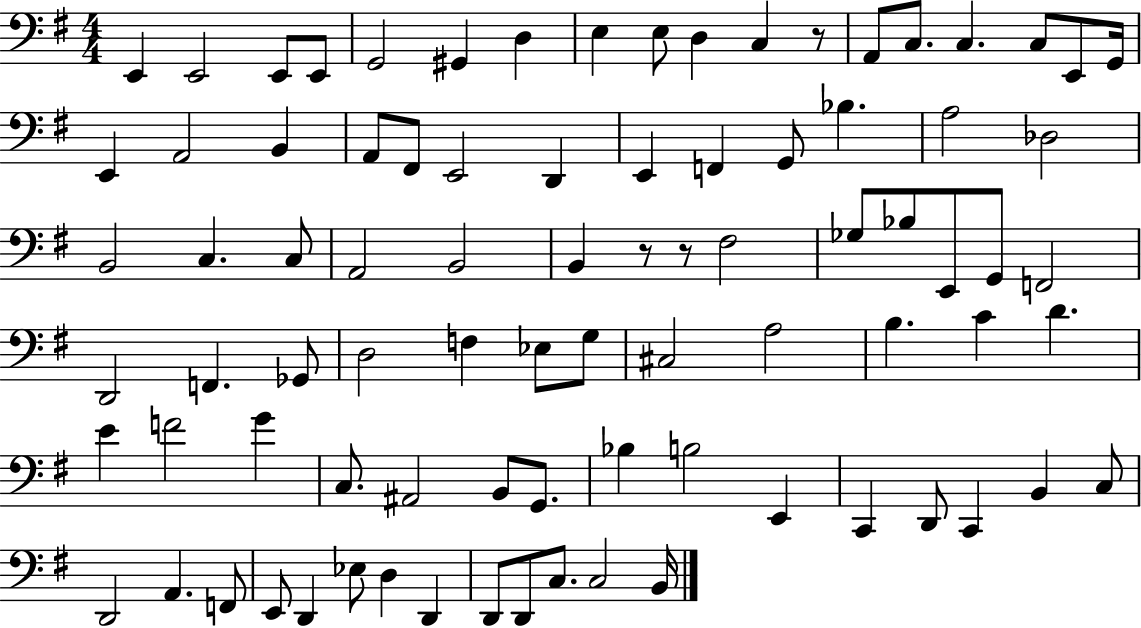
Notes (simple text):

E2/q E2/h E2/e E2/e G2/h G#2/q D3/q E3/q E3/e D3/q C3/q R/e A2/e C3/e. C3/q. C3/e E2/e G2/s E2/q A2/h B2/q A2/e F#2/e E2/h D2/q E2/q F2/q G2/e Bb3/q. A3/h Db3/h B2/h C3/q. C3/e A2/h B2/h B2/q R/e R/e F#3/h Gb3/e Bb3/e E2/e G2/e F2/h D2/h F2/q. Gb2/e D3/h F3/q Eb3/e G3/e C#3/h A3/h B3/q. C4/q D4/q. E4/q F4/h G4/q C3/e. A#2/h B2/e G2/e. Bb3/q B3/h E2/q C2/q D2/e C2/q B2/q C3/e D2/h A2/q. F2/e E2/e D2/q Eb3/e D3/q D2/q D2/e D2/e C3/e. C3/h B2/s